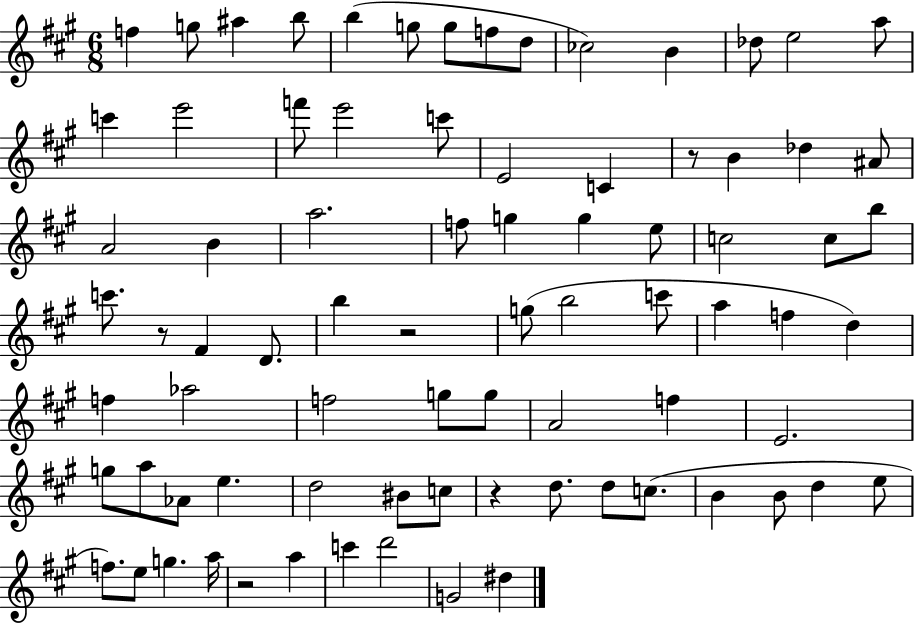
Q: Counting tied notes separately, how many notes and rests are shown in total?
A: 80